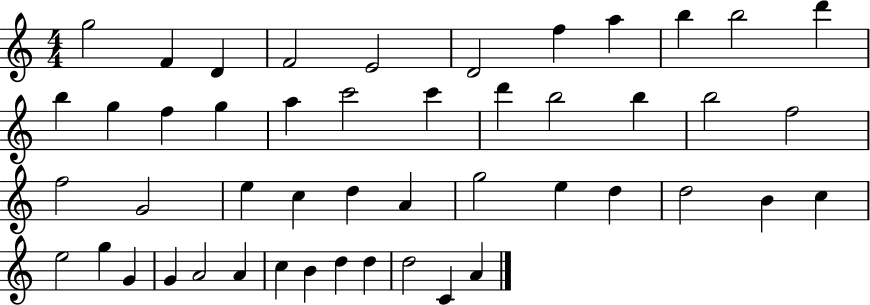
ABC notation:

X:1
T:
M:4/4
L:1/8
K:C
g4 F2 D2 | F4 E4 | D4 f2 a2 | b2 b4 d'2 |
b2 g2 f2 g2 | a2 c'4 c'2 | d'2 b4 b2 | b4 f4 |
f4 G4 | e2 c2 d2 A2 | g4 e2 d2 | d4 B2 c2 |
e4 g2 G2 | G2 A4 A2 | c2 B2 d2 d2 | d4 C2 A2 |]